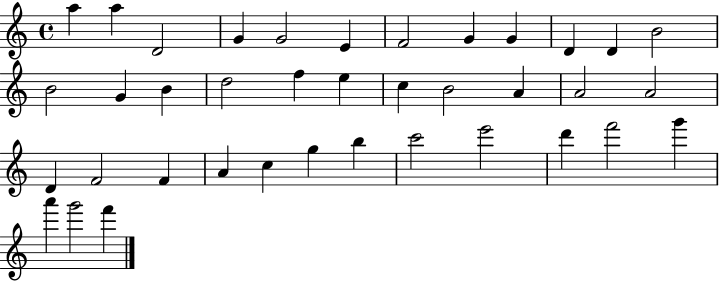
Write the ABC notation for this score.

X:1
T:
M:C
L:1/8
K:C
a2 a2 D4 | G2 G4 E2 | F4 G2 G2 | D2 D2 B4 |
B4 G2 B2 | d4 f2 e2 | c2 B4 A2 | A4 A4 |
D2 F4 F2 | A2 c2 g2 b2 | c'4 e'4 | d'2 f'4 g'2 |
a'2 g'4 f'2 |]